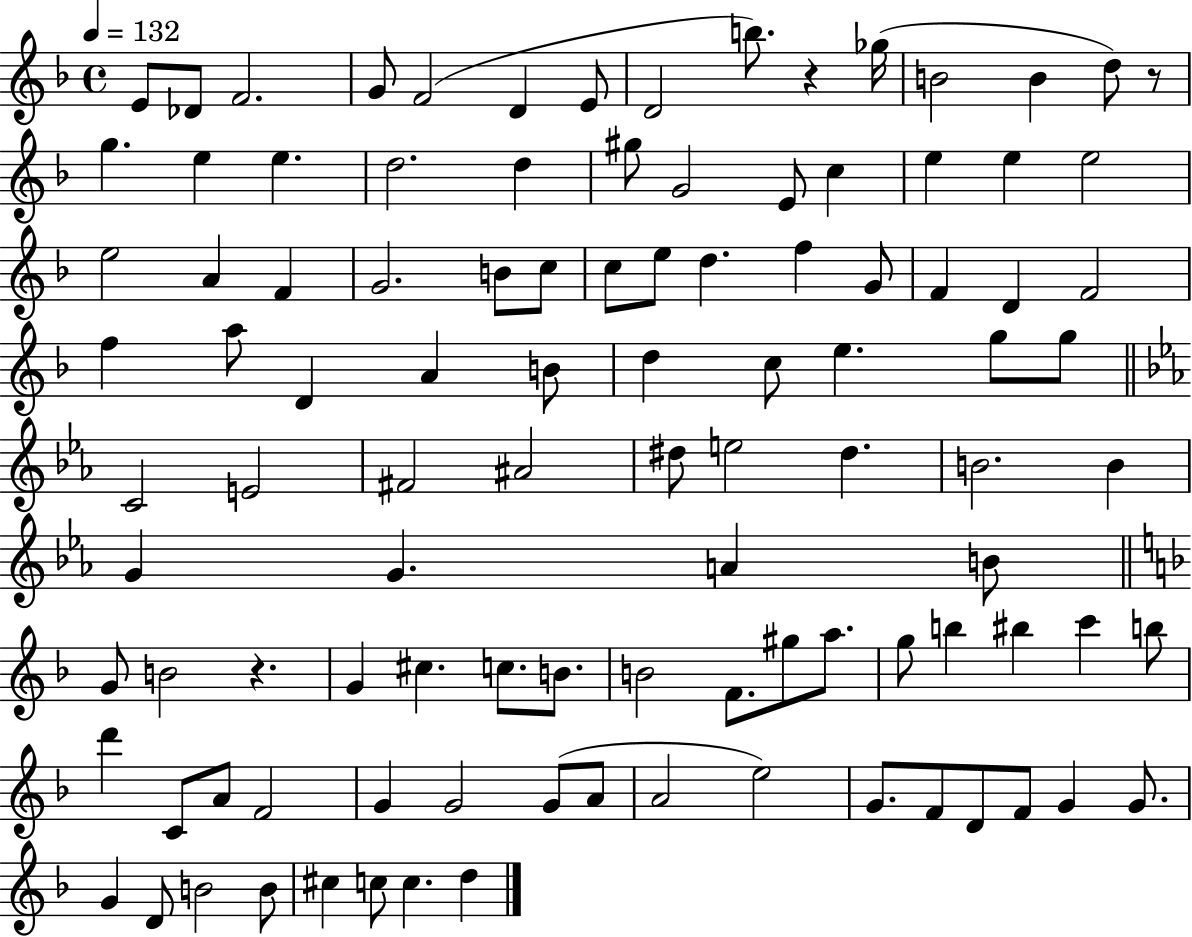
X:1
T:
M:C
L:1/8
Q:1/4=132
K:F
E _D F6 | G (F4 D2 E | D4 =b3/2) z2 (_g/2 | =B4 =B2 d) z |
g3 e2 e3 | d6 d2 | ^g =G4 E c2 | e2 e2 e4 |
e4 A2 F2 | G6 =B c | c e d3 f2 G | F2 D2 F4 |
f2 a D2 A2 =B | d2 c e3 g g ||
K:Cm
C4 =E4 | ^F4 ^A4 | ^d =e4 ^d3 | =B6 =B2 |
G2 G3 =A2 =B ||
K:F
G =B4 z3 | G2 ^c3 =c3/2 =B3/2 | =B4 F3/2 ^g a3/2 | g =b2 ^b2 c'2 =b |
d'2 C A F4 | G2 G4 (G A | A4 e4) | G3/2 F D F G2 G3/2 |
G2 D =B4 =B | ^c2 =c =c3 d2 |]